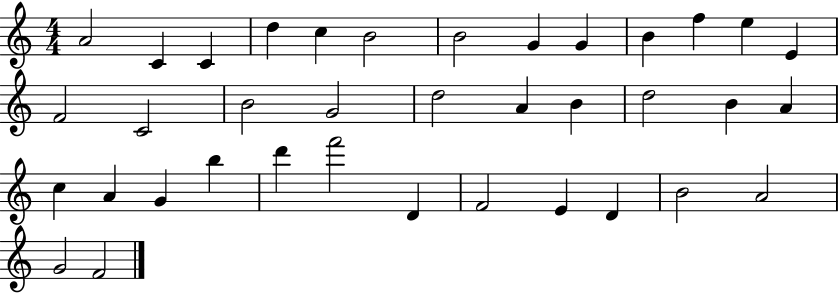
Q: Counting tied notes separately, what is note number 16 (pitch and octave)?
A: B4